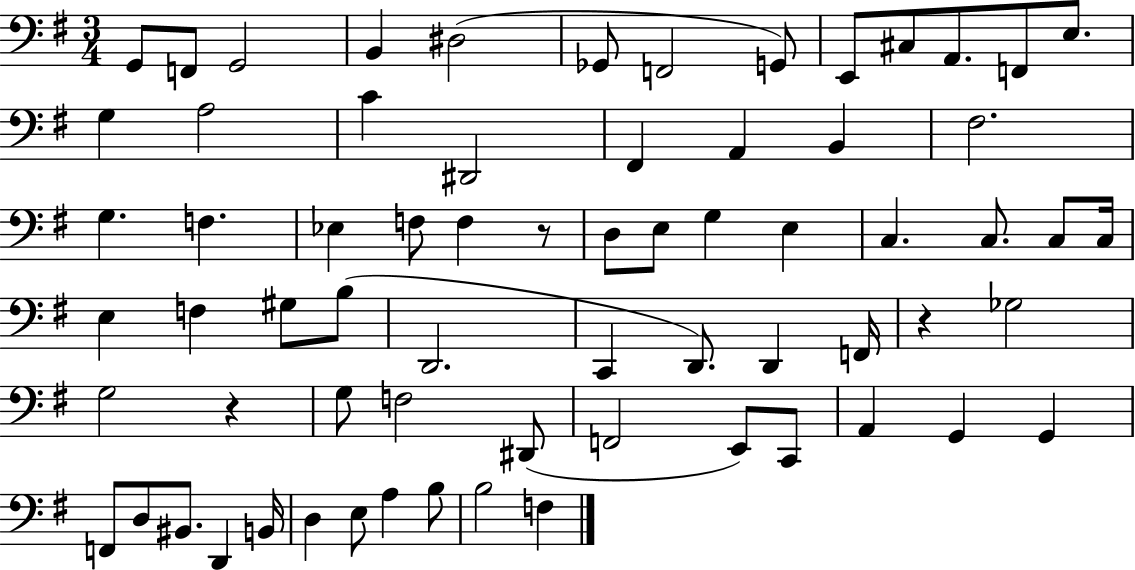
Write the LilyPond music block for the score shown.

{
  \clef bass
  \numericTimeSignature
  \time 3/4
  \key g \major
  g,8 f,8 g,2 | b,4 dis2( | ges,8 f,2 g,8) | e,8 cis8 a,8. f,8 e8. | \break g4 a2 | c'4 dis,2 | fis,4 a,4 b,4 | fis2. | \break g4. f4. | ees4 f8 f4 r8 | d8 e8 g4 e4 | c4. c8. c8 c16 | \break e4 f4 gis8 b8( | d,2. | c,4 d,8.) d,4 f,16 | r4 ges2 | \break g2 r4 | g8 f2 dis,8( | f,2 e,8) c,8 | a,4 g,4 g,4 | \break f,8 d8 bis,8. d,4 b,16 | d4 e8 a4 b8 | b2 f4 | \bar "|."
}